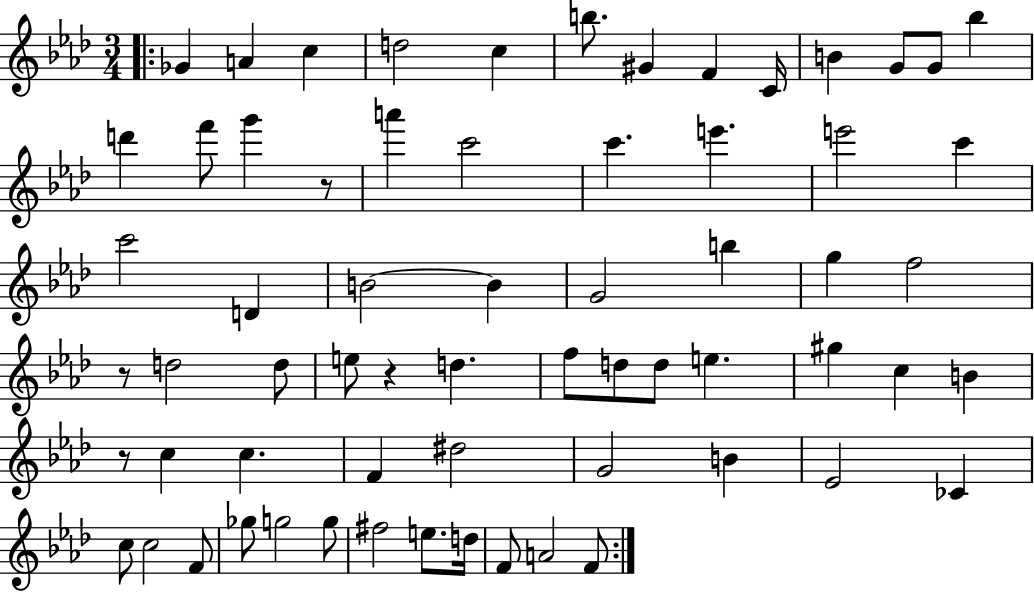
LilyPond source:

{
  \clef treble
  \numericTimeSignature
  \time 3/4
  \key aes \major
  \repeat volta 2 { \bar ".|:" ges'4 a'4 c''4 | d''2 c''4 | b''8. gis'4 f'4 c'16 | b'4 g'8 g'8 bes''4 | \break d'''4 f'''8 g'''4 r8 | a'''4 c'''2 | c'''4. e'''4. | e'''2 c'''4 | \break c'''2 d'4 | b'2~ b'4 | g'2 b''4 | g''4 f''2 | \break r8 d''2 d''8 | e''8 r4 d''4. | f''8 d''8 d''8 e''4. | gis''4 c''4 b'4 | \break r8 c''4 c''4. | f'4 dis''2 | g'2 b'4 | ees'2 ces'4 | \break c''8 c''2 f'8 | ges''8 g''2 g''8 | fis''2 e''8. d''16 | f'8 a'2 f'8 | \break }
}